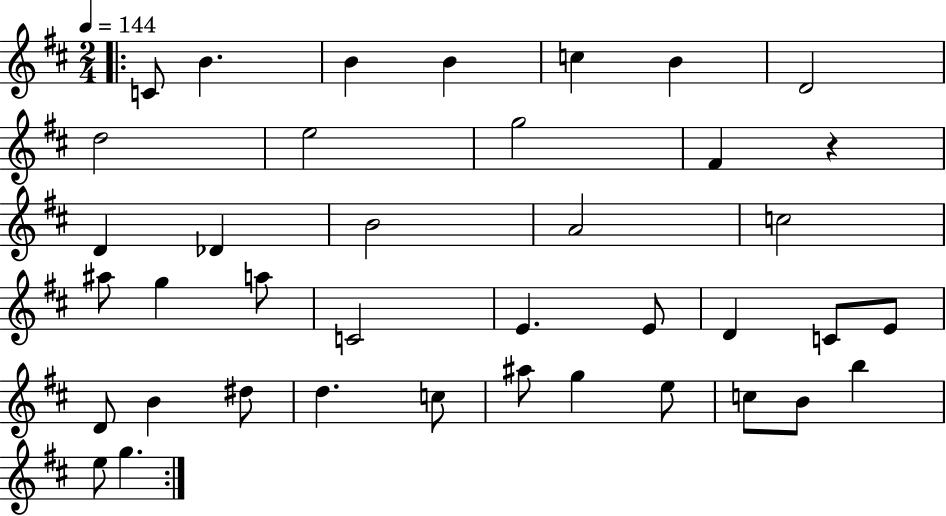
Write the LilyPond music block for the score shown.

{
  \clef treble
  \numericTimeSignature
  \time 2/4
  \key d \major
  \tempo 4 = 144
  \repeat volta 2 { \bar ".|:" c'8 b'4. | b'4 b'4 | c''4 b'4 | d'2 | \break d''2 | e''2 | g''2 | fis'4 r4 | \break d'4 des'4 | b'2 | a'2 | c''2 | \break ais''8 g''4 a''8 | c'2 | e'4. e'8 | d'4 c'8 e'8 | \break d'8 b'4 dis''8 | d''4. c''8 | ais''8 g''4 e''8 | c''8 b'8 b''4 | \break e''8 g''4. | }
}